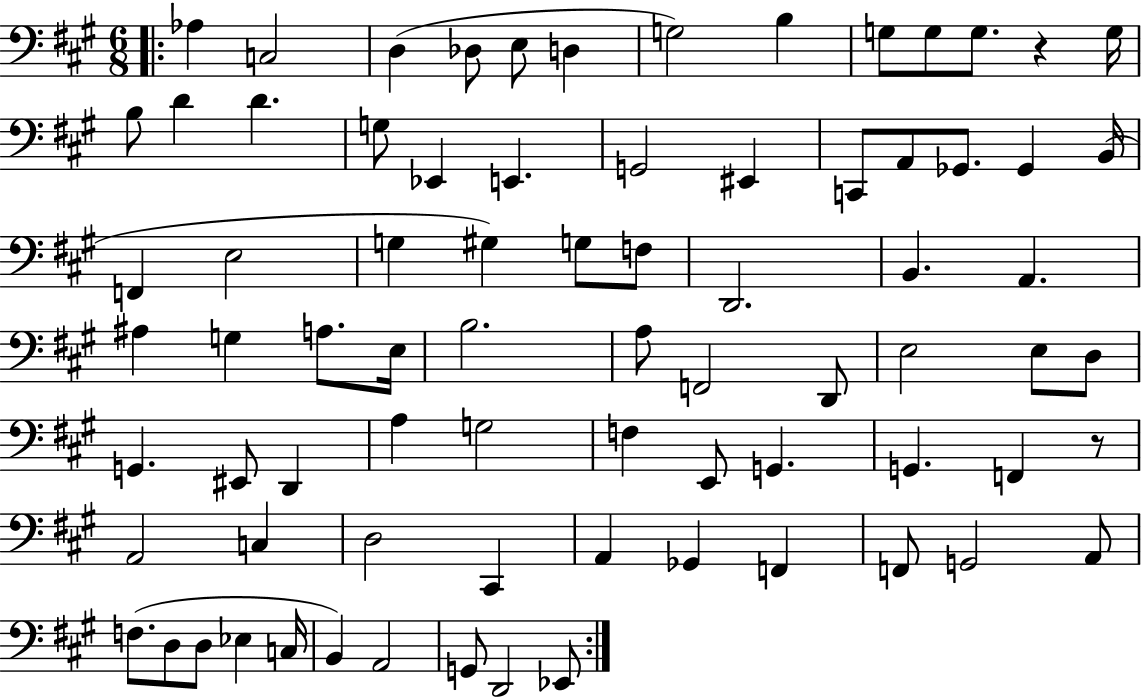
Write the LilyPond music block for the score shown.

{
  \clef bass
  \numericTimeSignature
  \time 6/8
  \key a \major
  \repeat volta 2 { \bar ".|:" aes4 c2 | d4( des8 e8 d4 | g2) b4 | g8 g8 g8. r4 g16 | \break b8 d'4 d'4. | g8 ees,4 e,4. | g,2 eis,4 | c,8 a,8 ges,8. ges,4 b,16( | \break f,4 e2 | g4 gis4) g8 f8 | d,2. | b,4. a,4. | \break ais4 g4 a8. e16 | b2. | a8 f,2 d,8 | e2 e8 d8 | \break g,4. eis,8 d,4 | a4 g2 | f4 e,8 g,4. | g,4. f,4 r8 | \break a,2 c4 | d2 cis,4 | a,4 ges,4 f,4 | f,8 g,2 a,8 | \break f8.( d8 d8 ees4 c16 | b,4) a,2 | g,8 d,2 ees,8 | }
}